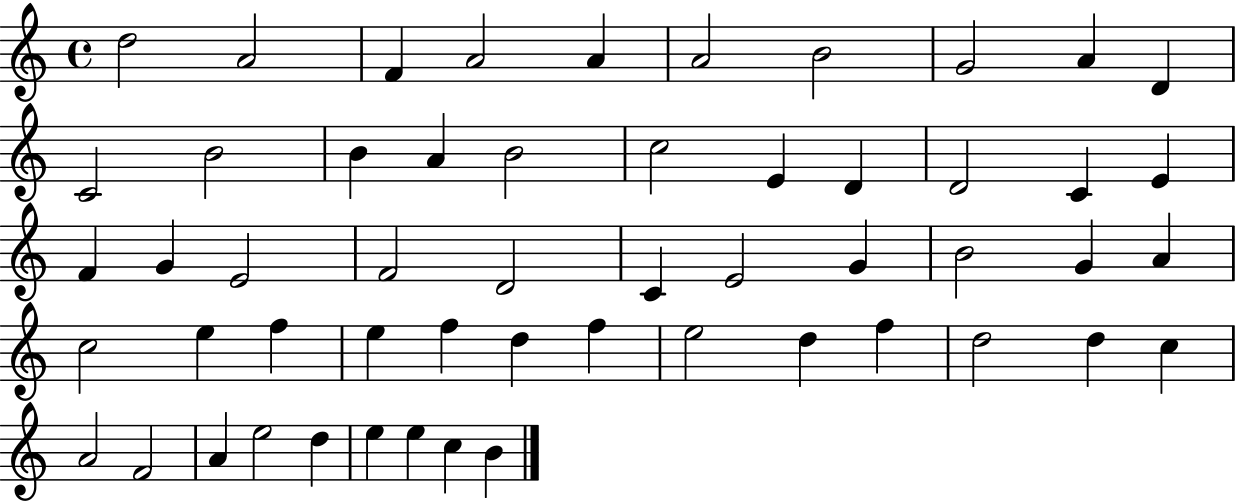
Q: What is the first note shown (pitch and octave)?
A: D5